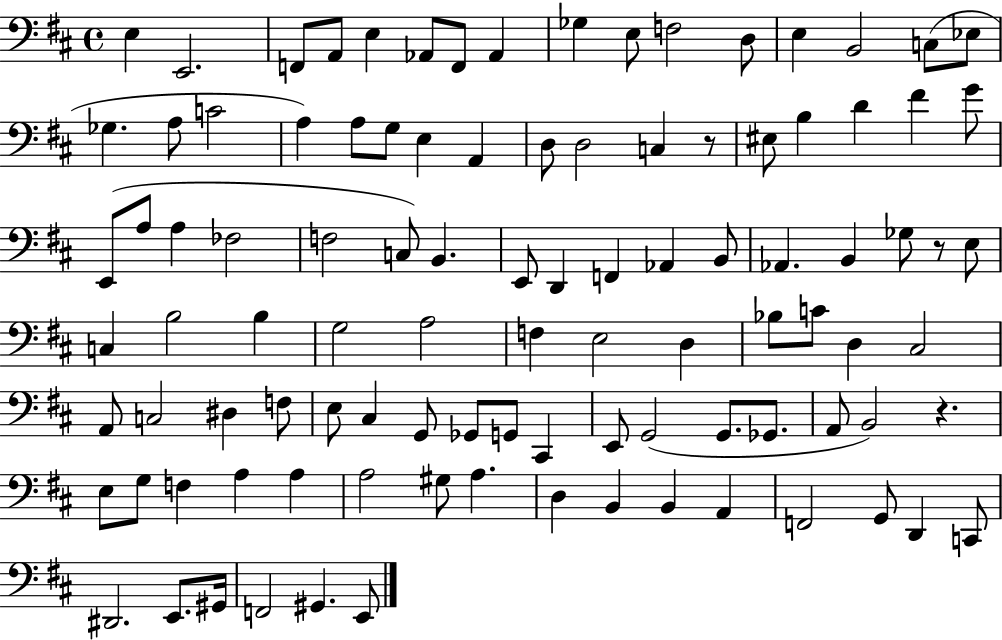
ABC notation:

X:1
T:
M:C
L:1/8
K:D clef=bass
E,2 E,,6 | =F,, A,, E,2 _A,, =F,, _A,,2 | _G,2 E, =F,4 D, | E,2 B,,4 (=C, _E, |
_G,3 A, =C4 | A,2) A, G, E,2 A,,2 | D, D,4 =C,2 z | ^E, B,2 D2 F2 G |
(E,, A, A,2 _F,4 | =F,4 =C,) B,,3 | E,, D,,2 =F,,2 _A,,2 B,, | _A,,3 B,,2 _G, z E, |
=C,2 B,4 B,2 | G,4 A,4 | =F,2 E,4 D,2 | _B, =C D,2 ^C,4 |
A,, =C,4 ^D,2 =F, | E, C,2 G,, _G,, =G,, C,,2 | E,, (G,,4 G,,3/2 _G,,3/2 | A,, B,,4) z3 |
E, G, =F,2 A,2 A,2 | A,4 ^G, A,3 | D,2 B,,2 B,,2 A,,2 | =F,,4 G,, D,,2 =C,, |
^D,,6 E,,3/2 ^G,,/2 | =F,,4 ^G,,3 E,, |]